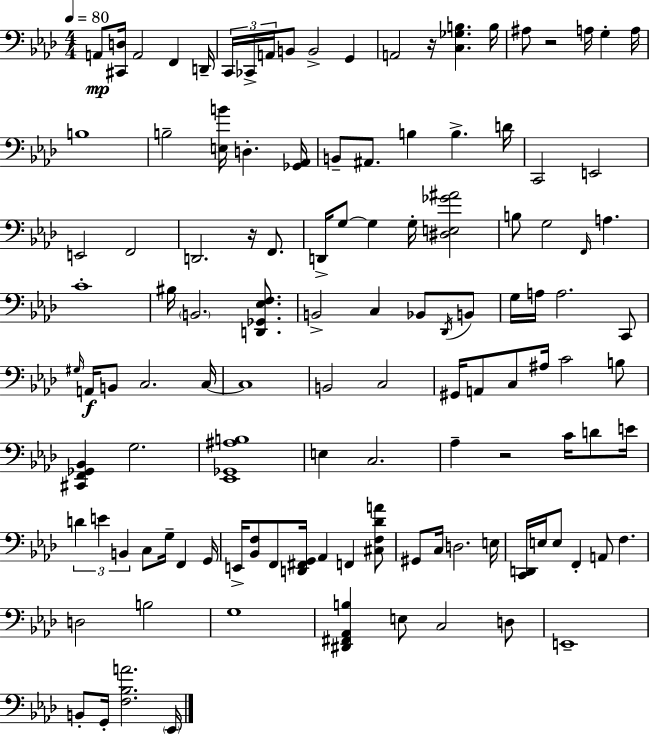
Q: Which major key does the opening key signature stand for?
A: Ab major